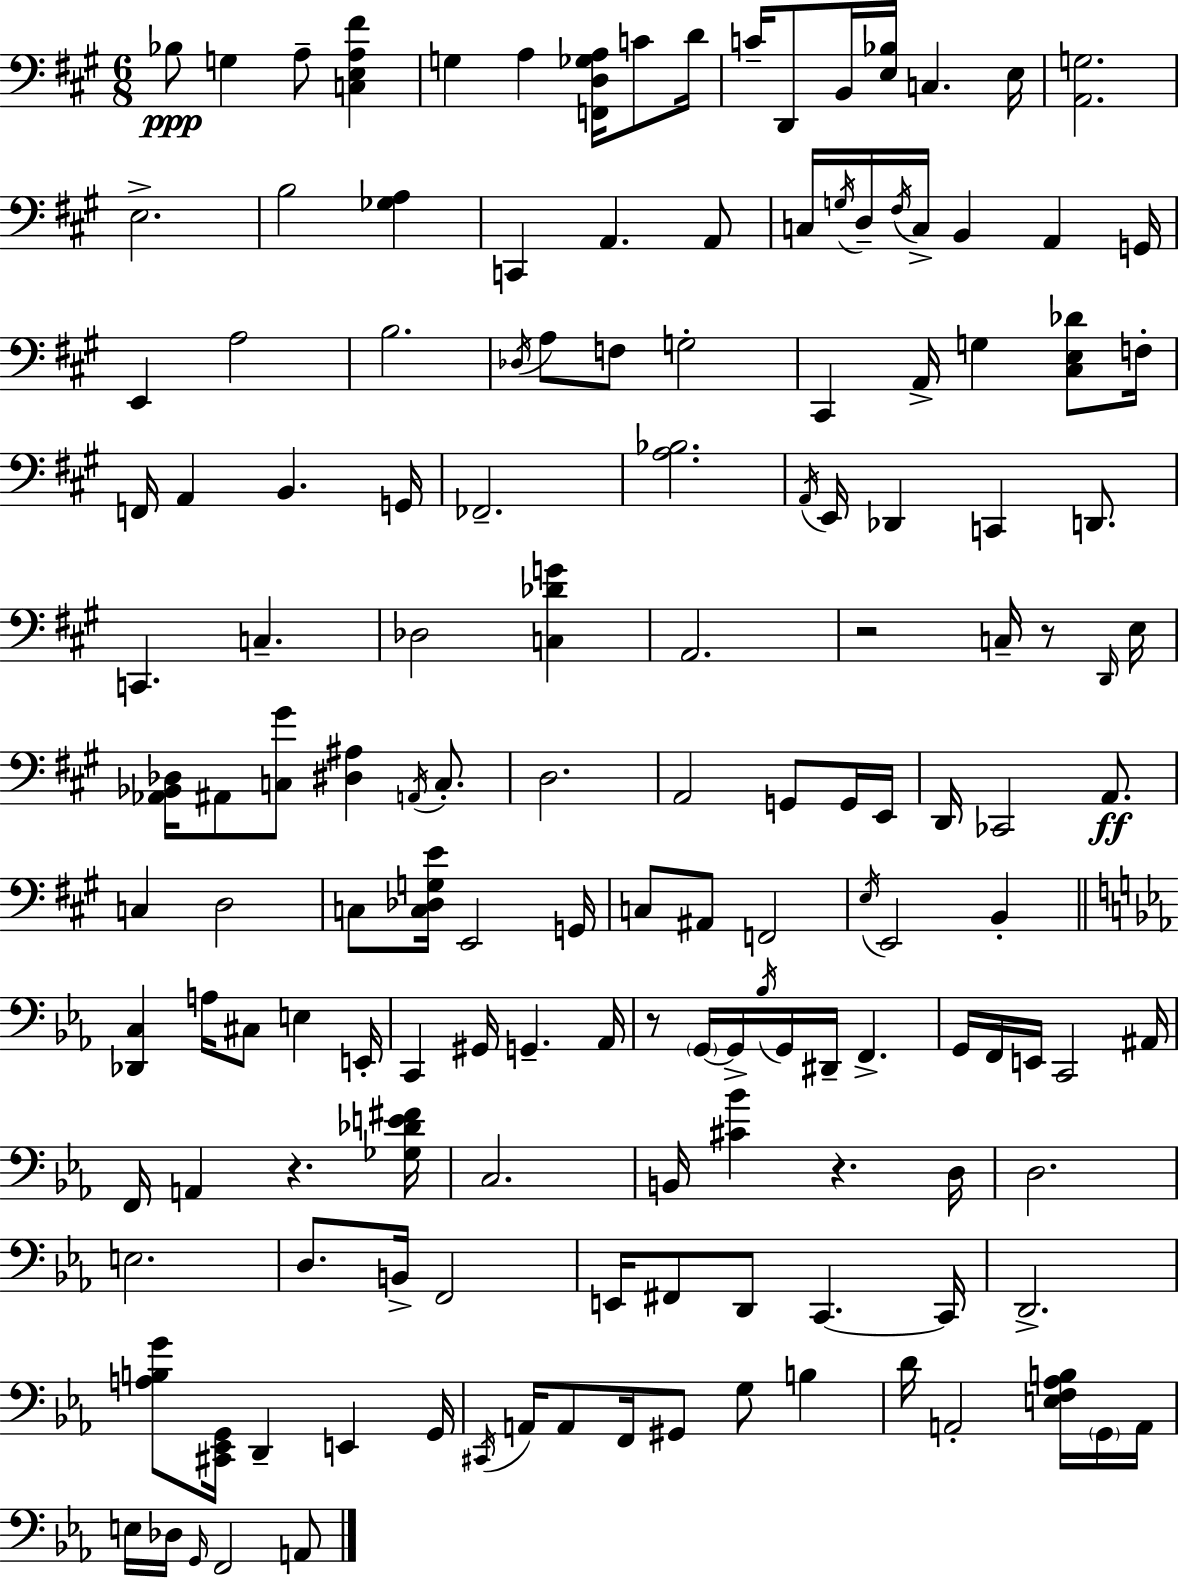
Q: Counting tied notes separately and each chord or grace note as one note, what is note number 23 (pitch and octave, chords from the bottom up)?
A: C3